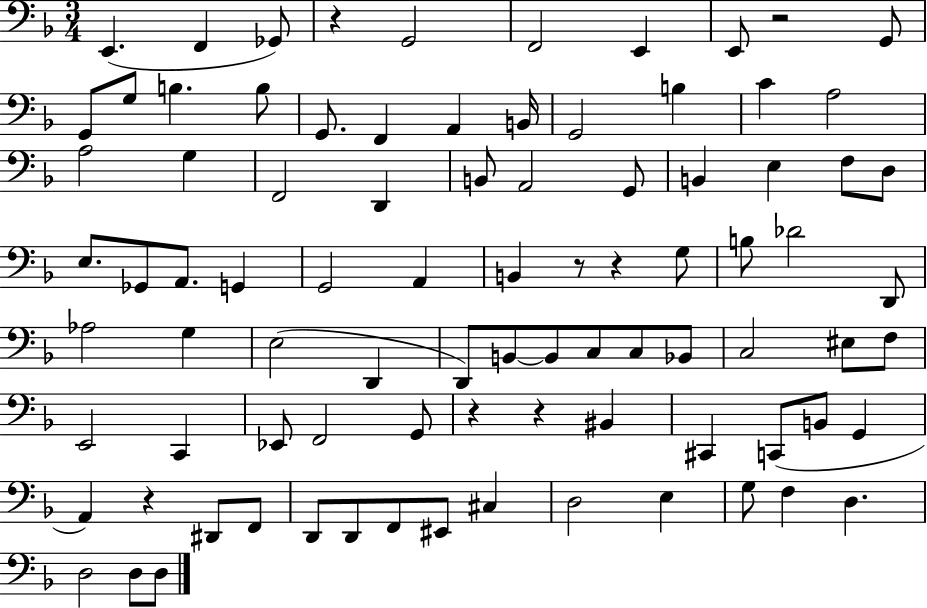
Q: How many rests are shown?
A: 7